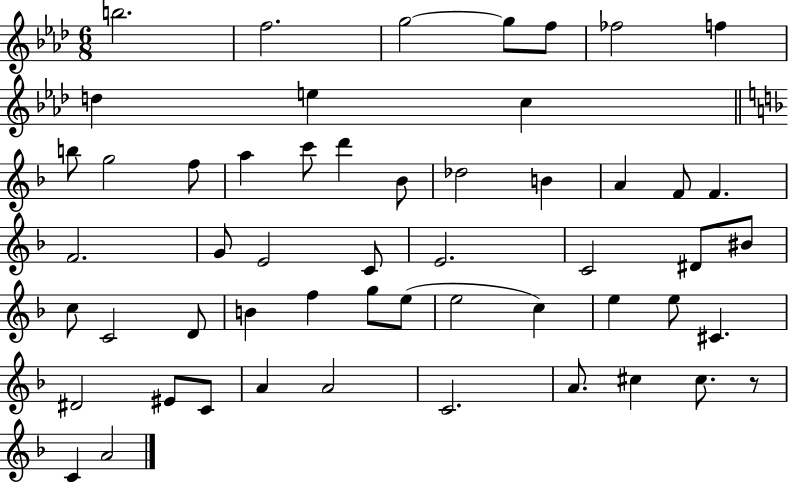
X:1
T:
M:6/8
L:1/8
K:Ab
=b6 | f6 | g4- g f | _f4 =f2 |
=d2 =e2 c2 ||
K:F
=b g4 f | a2 c' d'2 B | _d4 =B2 | A2 F F3 |
F6 | G E4 C | E6 | C4 ^D ^B |
c C4 D | =B2 f2 g (e | e4 c2) | e2 e ^C3 |
^D4 ^E C | A2 A4 | C6 | A3/2 ^c2 ^c3/2 z |
C2 A4 |]